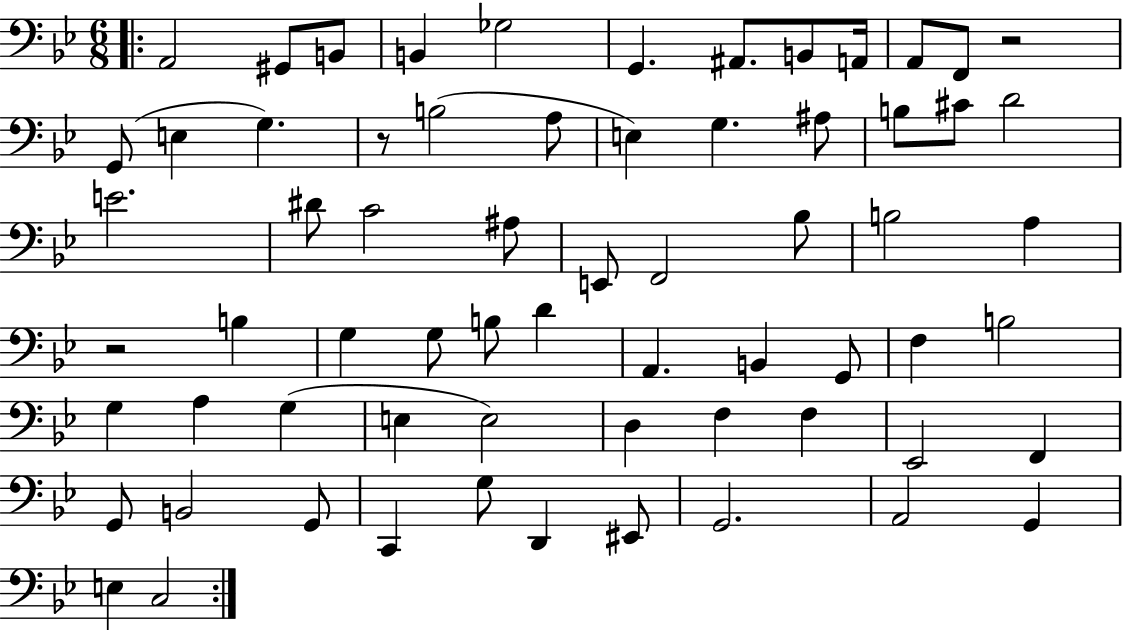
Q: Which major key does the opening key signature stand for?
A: Bb major